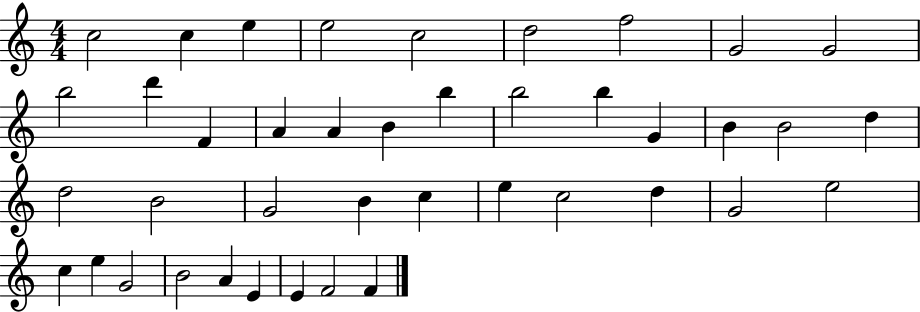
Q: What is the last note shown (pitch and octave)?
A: F4